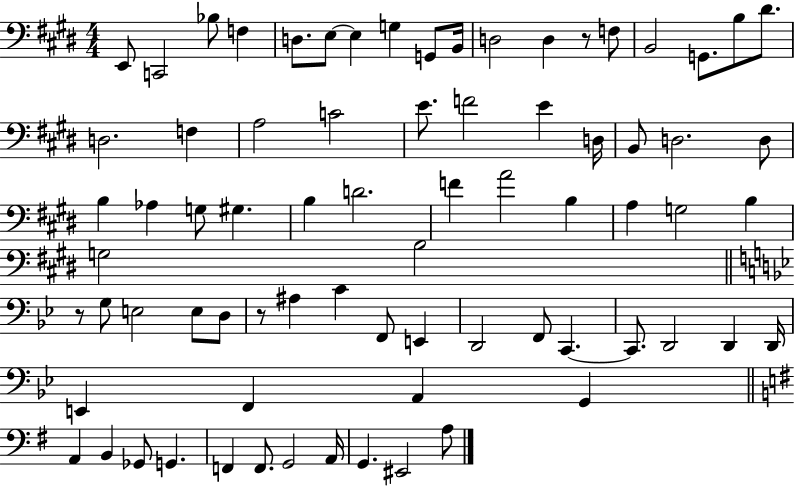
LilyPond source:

{
  \clef bass
  \numericTimeSignature
  \time 4/4
  \key e \major
  e,8 c,2 bes8 f4 | d8. e8~ e4 g4 g,8 b,16 | d2 d4 r8 f8 | b,2 g,8. b8 dis'8. | \break d2. f4 | a2 c'2 | e'8. f'2 e'4 d16 | b,8 d2. d8 | \break b4 aes4 g8 gis4. | b4 d'2. | f'4 a'2 b4 | a4 g2 b4 | \break g2 b2 | \bar "||" \break \key bes \major r8 g8 e2 e8 d8 | r8 ais4 c'4 f,8 e,4 | d,2 f,8 c,4.~ | c,8. d,2 d,4 d,16 | \break e,4 f,4 a,4 g,4 | \bar "||" \break \key e \minor a,4 b,4 ges,8 g,4. | f,4 f,8. g,2 a,16 | g,4. eis,2 a8 | \bar "|."
}